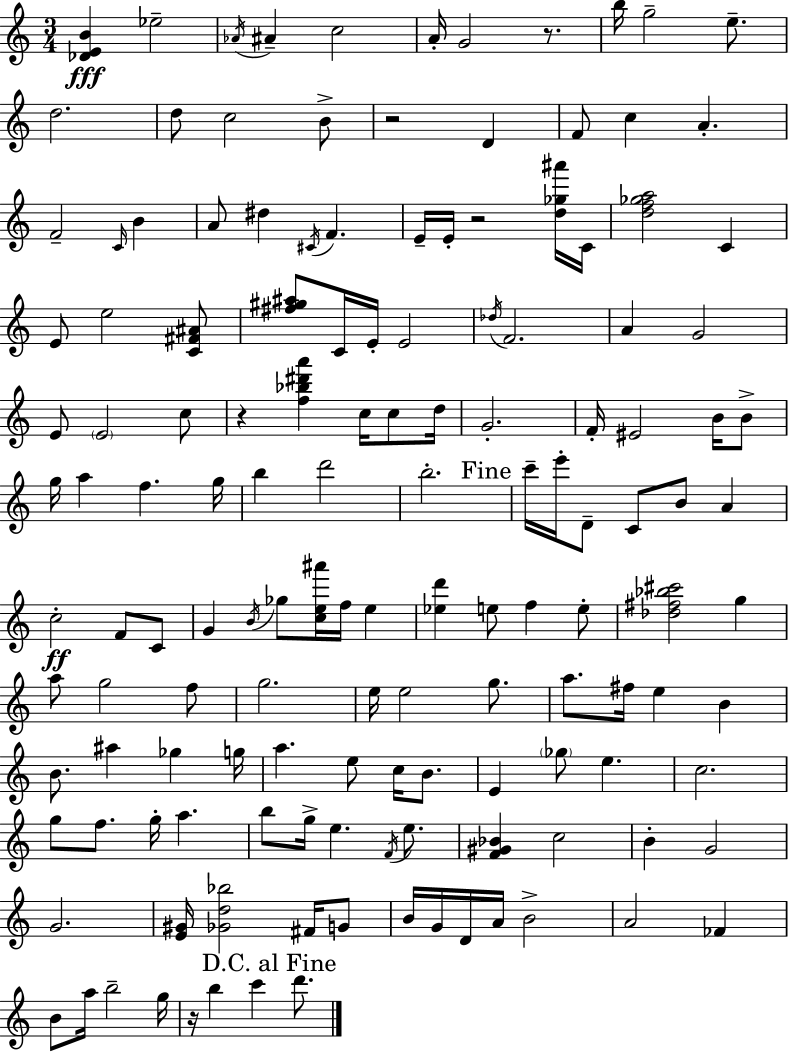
{
  \clef treble
  \numericTimeSignature
  \time 3/4
  \key a \minor
  <des' e' b'>4\fff ees''2-- | \acciaccatura { aes'16 } ais'4-- c''2 | a'16-. g'2 r8. | b''16 g''2-- e''8.-- | \break d''2. | d''8 c''2 b'8-> | r2 d'4 | f'8 c''4 a'4.-. | \break f'2-- \grace { c'16 } b'4 | a'8 dis''4 \acciaccatura { cis'16 } f'4. | e'16-- e'16-. r2 <d'' ges'' ais'''>16 c'16 | <d'' f'' ges'' a''>2 c'4 | \break e'8 e''2 <c' fis' ais'>8 | <fis'' gis'' ais''>8 c'16 e'16-. e'2 | \acciaccatura { des''16 } f'2. | a'4 g'2 | \break e'8 \parenthesize e'2 c''8 | r4 <f'' bes'' dis''' a'''>4 c''16 c''8 d''16 | g'2.-. | f'16-. eis'2 b'16 b'8-> | \break g''16 a''4 f''4. g''16 | b''4 d'''2 | b''2.-. | \once \override Score.RehearsalMark.break-visibility = #begin-of-line-invisible \once \override Score.RehearsalMark.self-alignment-X = #RIGHT \mark "Fine" c'''16-- e'''16-. d'8-- c'8 b'8 a'4 | \break c''2-.\ff f'8 c'8 | g'4 \acciaccatura { b'16 } ges''8 <c'' e'' ais'''>16 f''16 e''4 | <ees'' d'''>4 e''8 f''4 e''8-. | <des'' fis'' bes'' cis'''>2 g''4 | \break a''8 g''2 f''8 | g''2. | e''16 e''2 g''8. | a''8. fis''16 e''4 b'4 | \break b'8. ais''4 ges''4 g''16 | a''4. e''8 c''16 b'8. | e'4 \parenthesize ges''8 e''4. | c''2. | \break g''8 f''8. g''16-. a''4. | b''8 g''16-> e''4. \acciaccatura { f'16 } e''8. | <f' gis' bes'>4 c''2 | b'4-. g'2 | \break g'2. | <e' gis'>16 <ges' d'' bes''>2 fis'16 g'8 | b'16 g'16 d'16 a'16 b'2-> | a'2 fes'4 | \break b'8 a''16 b''2-- g''16 | r16 b''4 c'''4 d'''8. | \once \override Score.RehearsalMark.break-visibility = #begin-of-line-invisible \once \override Score.RehearsalMark.self-alignment-X = #RIGHT \mark "D.C. al Fine" \bar "|."
}